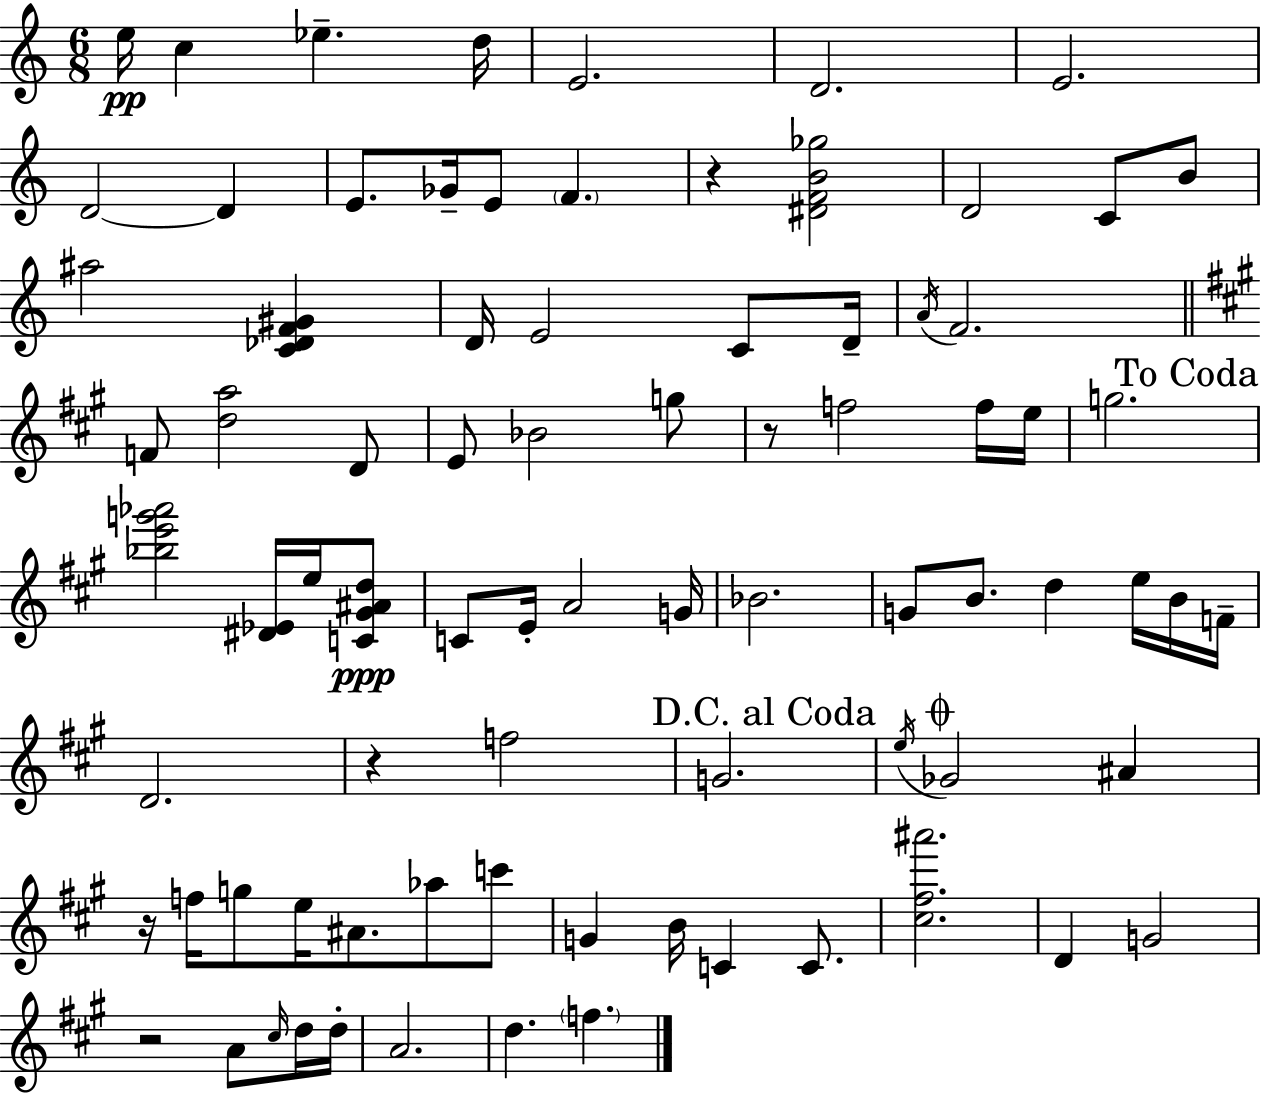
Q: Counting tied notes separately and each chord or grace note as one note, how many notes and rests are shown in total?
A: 81